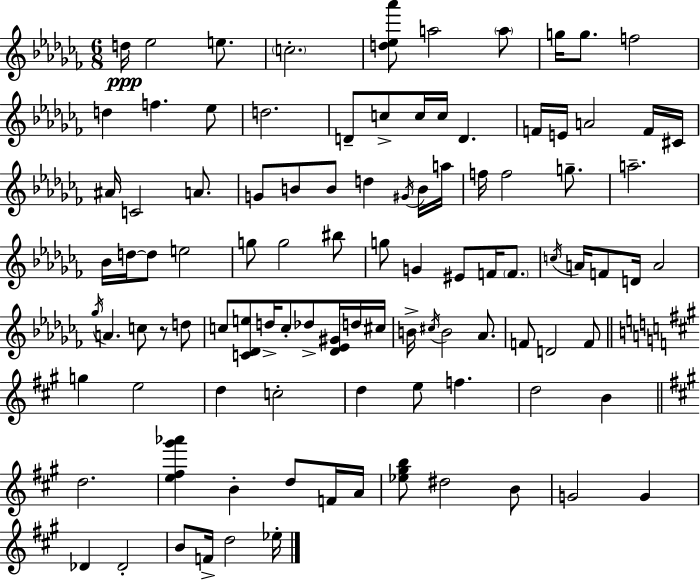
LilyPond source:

{
  \clef treble
  \numericTimeSignature
  \time 6/8
  \key aes \minor
  d''16\ppp ees''2 e''8. | \parenthesize c''2.-. | <d'' ees'' aes'''>8 a''2 \parenthesize a''8 | g''16 g''8. f''2 | \break d''4 f''4. ees''8 | d''2. | d'8-- c''8-> c''16 c''16 d'4. | f'16 e'16 a'2 f'16 cis'16 | \break ais'16 c'2 a'8. | g'8 b'8 b'8 d''4 \acciaccatura { gis'16 } b'16 a''16 | f''16 f''2 g''8.-- | a''2.-- | \break bes'16 d''16~ d''8 e''2 | g''8 g''2 bis''8 | g''8 g'4 eis'8 f'16 \parenthesize f'8. | \acciaccatura { c''16 } a'16 f'8 d'16 a'2 | \break \acciaccatura { ges''16 } a'4. c''8 r8 d''8 | c''8 <c' des' e''>8 d''16-> c''8-. des''8-> <des' ees' gis'>16 d''16 cis''16 | b'16-> \acciaccatura { cis''16 } b'2 aes'8. | f'8 d'2 f'8 | \break \bar "||" \break \key a \major g''4 e''2 | d''4 c''2-. | d''4 e''8 f''4. | d''2 b'4 | \break \bar "||" \break \key a \major d''2. | <e'' fis'' gis''' aes'''>4 b'4-. d''8 f'16 a'16 | <ees'' gis'' b''>8 dis''2 b'8 | g'2 g'4 | \break des'4 des'2-. | b'8 f'16-> d''2 ees''16-. | \bar "|."
}